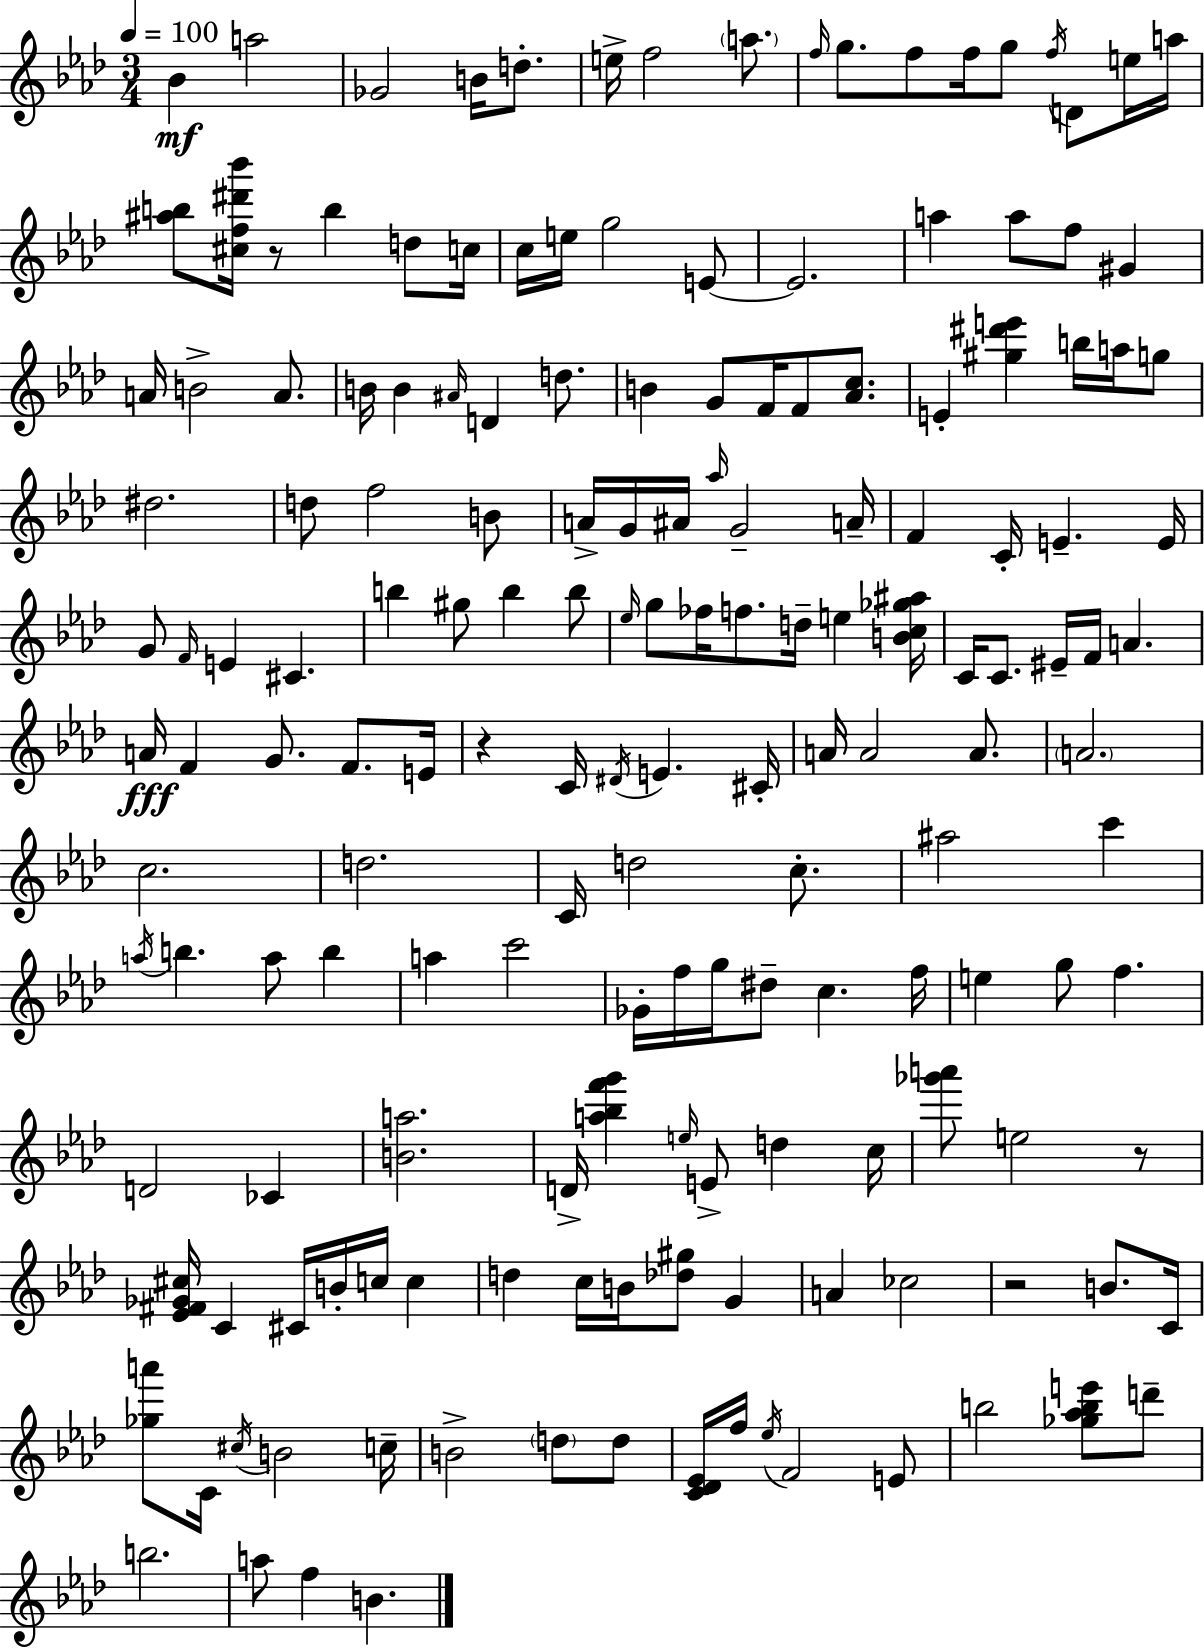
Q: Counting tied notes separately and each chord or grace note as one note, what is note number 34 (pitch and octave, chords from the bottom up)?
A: A4